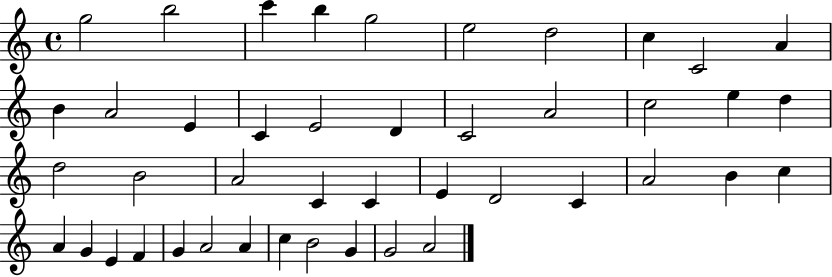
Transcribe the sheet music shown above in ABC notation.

X:1
T:
M:C
L:1/8
K:C
g4 b4 | c'2 b2 g4 | e4 d4 | c2 C4 A2 |
B2 A4 E2 | C2 E4 D2 | C4 A4 | c4 e2 d2 |
d4 B4 | A4 C2 C2 | E2 D4 C2 | A4 B2 c2 |
A2 G2 E2 F2 | G2 A4 A2 | c2 B4 G2 | G4 A4 |]